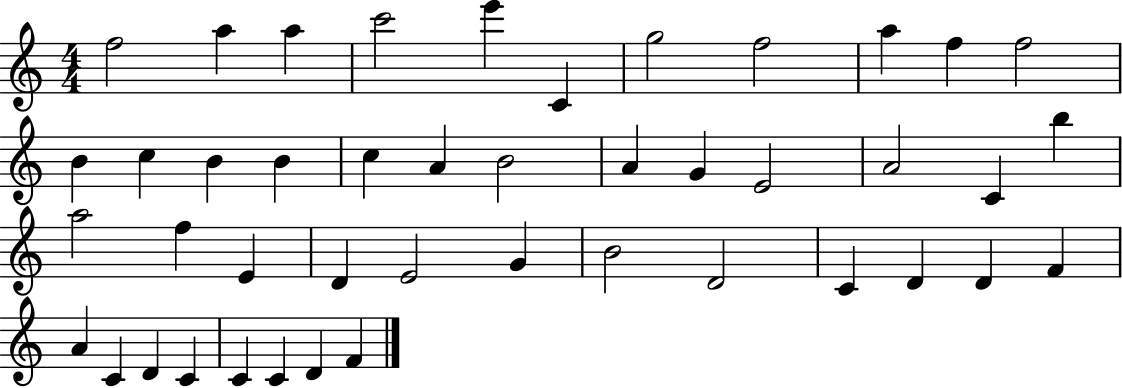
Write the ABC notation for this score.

X:1
T:
M:4/4
L:1/8
K:C
f4 a2 a2 | c'4 e'2 C2 | g4 f4 | a2 f2 f4 |
B2 c2 B2 B2 | c2 A2 B4 | A2 G2 E4 | A4 C2 b2 |
a4 f2 E2 | D2 E4 G2 | B4 D4 | C2 D2 D2 F2 |
A2 C2 D2 C2 | C2 C2 D2 F2 |]